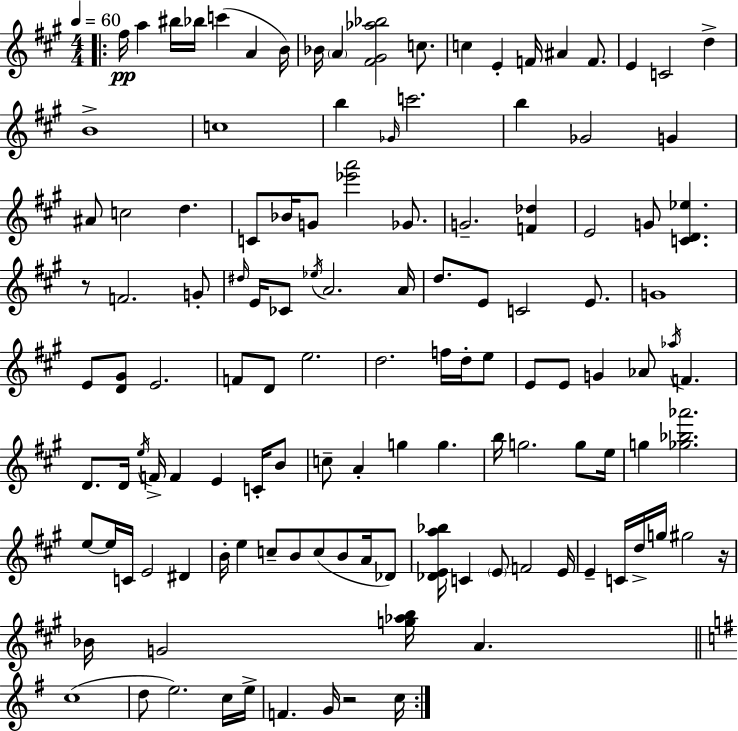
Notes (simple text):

F#5/s A5/q B#5/s Bb5/s C6/q A4/q B4/s Bb4/s A4/q [F#4,G#4,Ab5,Bb5]/h C5/e. C5/q E4/q F4/s A#4/q F4/e. E4/q C4/h D5/q B4/w C5/w B5/q {Gb4/s} C6/h. B5/q Gb4/h G4/q A#4/e C5/h D5/q. C4/e Bb4/s G4/e [Eb6,A6]/h Gb4/e. G4/h. [F4,Db5]/q E4/h G4/e [C4,D4,Eb5]/q. R/e F4/h. G4/e {D#5/s} E4/s Cb4/e {Eb5/s} A4/h. A4/s D5/e. E4/e C4/h E4/e. G4/w E4/e [D4,G#4]/e E4/h. F4/e D4/e E5/h. D5/h. F5/s D5/s E5/e E4/e E4/e G4/q Ab4/e {Ab5/s} F4/q. D4/e. D4/s {E5/s} F4/s F4/q E4/q C4/s B4/e C5/e A4/q G5/q G5/q. B5/s G5/h. G5/e E5/s G5/q [Gb5,Bb5,Ab6]/h. E5/e E5/s C4/s E4/h D#4/q B4/s E5/q C5/e B4/e C5/e B4/e A4/s Db4/e [Db4,E4,A5,Bb5]/s C4/q E4/e F4/h E4/s E4/q C4/s D5/s G5/s G#5/h R/s Bb4/s G4/h [G5,Ab5,B5]/s A4/q. C5/w D5/e E5/h. C5/s E5/s F4/q. G4/s R/h C5/s